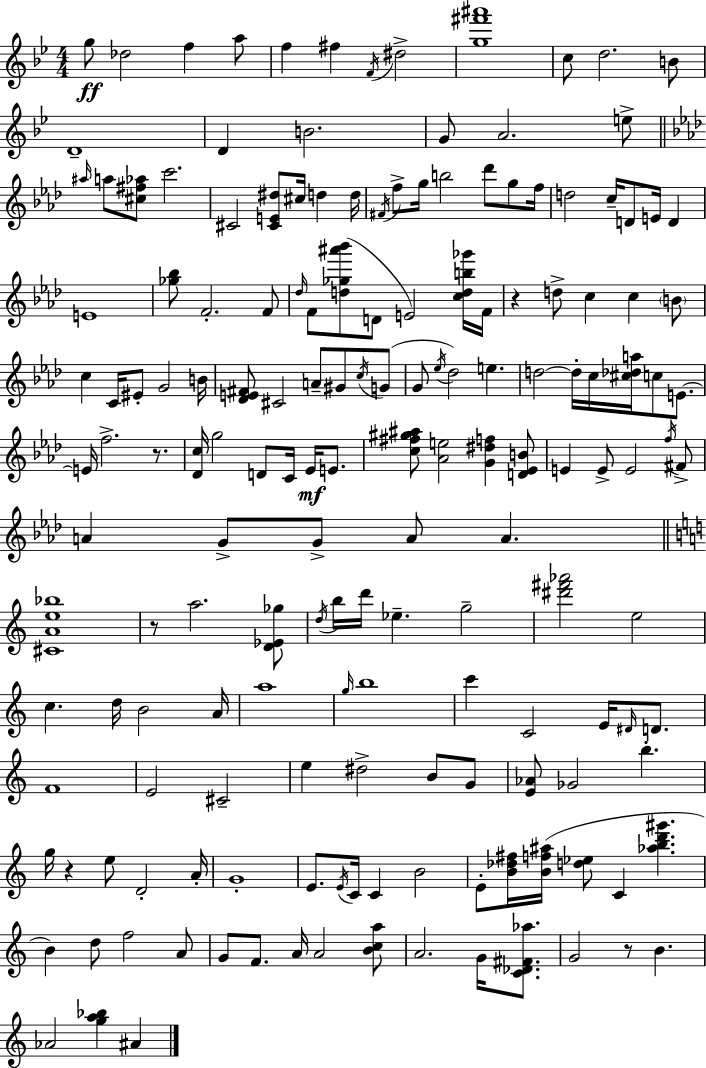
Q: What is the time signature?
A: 4/4